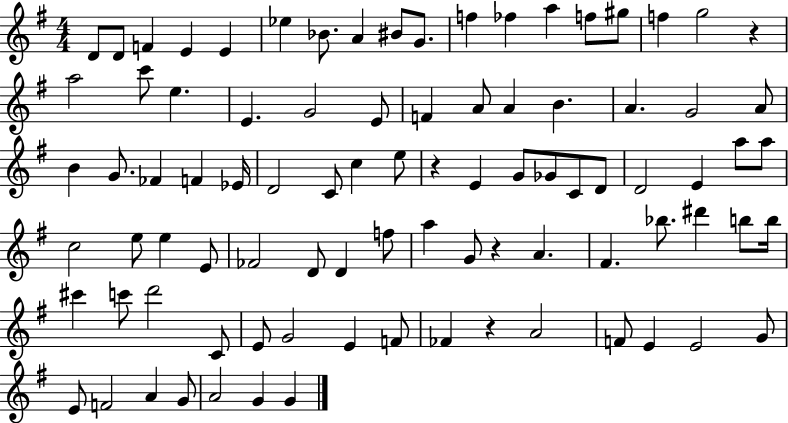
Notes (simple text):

D4/e D4/e F4/q E4/q E4/q Eb5/q Bb4/e. A4/q B#4/e G4/e. F5/q Fb5/q A5/q F5/e G#5/e F5/q G5/h R/q A5/h C6/e E5/q. E4/q. G4/h E4/e F4/q A4/e A4/q B4/q. A4/q. G4/h A4/e B4/q G4/e. Fb4/q F4/q Eb4/s D4/h C4/e C5/q E5/e R/q E4/q G4/e Gb4/e C4/e D4/e D4/h E4/q A5/e A5/e C5/h E5/e E5/q E4/e Fb4/h D4/e D4/q F5/e A5/q G4/e R/q A4/q. F#4/q. Bb5/e. D#6/q B5/e B5/s C#6/q C6/e D6/h C4/e E4/e G4/h E4/q F4/e Fb4/q R/q A4/h F4/e E4/q E4/h G4/e E4/e F4/h A4/q G4/e A4/h G4/q G4/q